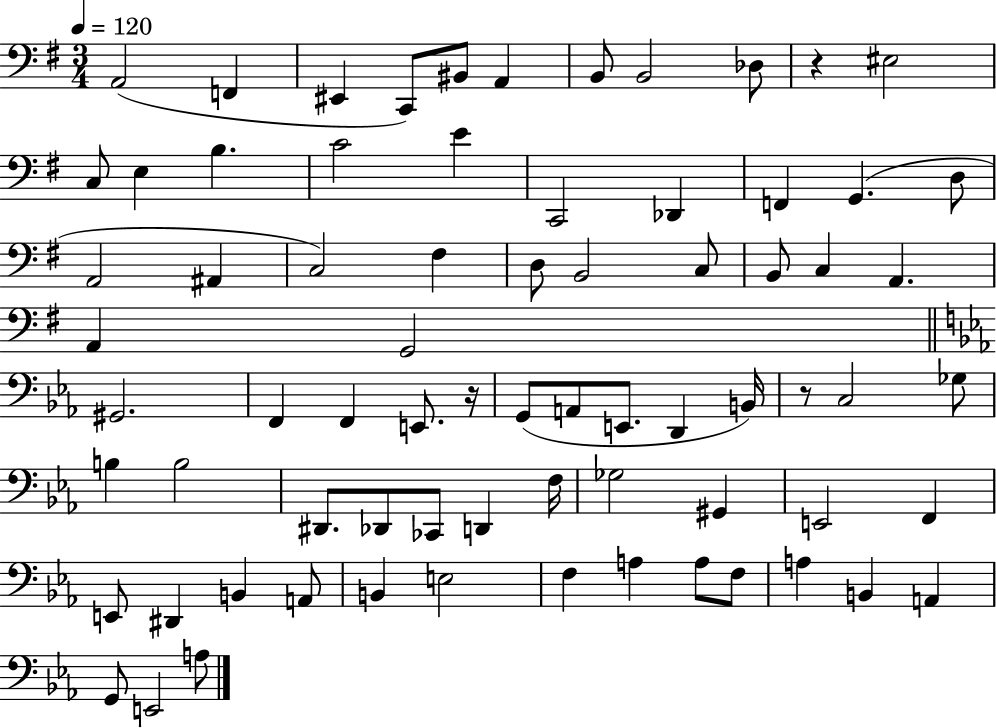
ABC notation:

X:1
T:
M:3/4
L:1/8
Q:1/4=120
K:G clef=bass
(A,,4 =F,,2 | ^E,,2 C,,) ^B,, A,,2 | B,, B,,4 _D, | z2 ^E,4 |
C, E,2 B,3 | C4 E2 | C,,4 _D,,2 | =F,,2 (G,,3 D, |
A,,4 ^A,,2 | C,4) F,2 | D, B,,4 C, | B,, C,2 A,,3 |
A,,2 G,,4 ||
K:Eb clef=bass
^G,,6 | F,,2 F,,2 =E,,3/2 z/2 | (G,, =A,, =E,,3/2 D,,2 =B,,/2) | z C,4 _G, |
=B,2 =B,4 | ^D,,3/2 _D,, _C,, =D,,2 F,/2 | _G,4 ^G,,2 | =E,,4 F,,2 |
=E,, ^D,,2 =B,,2 =A,, | =B,,2 =E,4 | F,2 =A,2 =A, F, | =A,2 =B,,2 =A,,2 |
G,, =E,,4 =A, |]